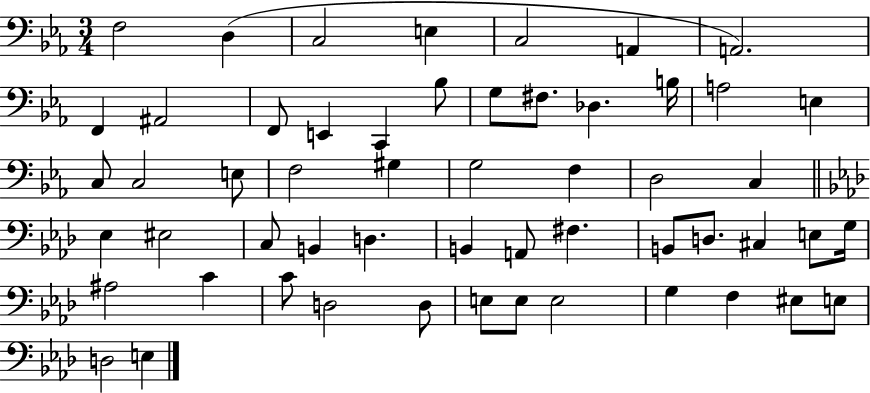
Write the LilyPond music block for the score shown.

{
  \clef bass
  \numericTimeSignature
  \time 3/4
  \key ees \major
  f2 d4( | c2 e4 | c2 a,4 | a,2.) | \break f,4 ais,2 | f,8 e,4 c,4 bes8 | g8 fis8. des4. b16 | a2 e4 | \break c8 c2 e8 | f2 gis4 | g2 f4 | d2 c4 | \break \bar "||" \break \key aes \major ees4 eis2 | c8 b,4 d4. | b,4 a,8 fis4. | b,8 d8. cis4 e8 g16 | \break ais2 c'4 | c'8 d2 d8 | e8 e8 e2 | g4 f4 eis8 e8 | \break d2 e4 | \bar "|."
}